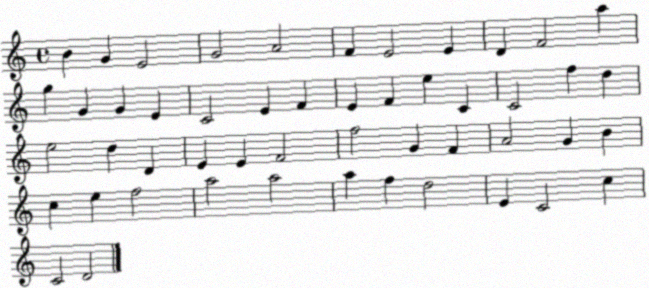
X:1
T:
M:C
L:1/8
K:C
B2 G2 E4 | G4 A4 | F2 E4 E2 | D2 F4 a2 |
g2 G2 G2 E2 | C4 E2 F2 | E2 F2 e2 C2 | C4 f2 d2 |
e4 d2 D2 | E2 E2 F4 | f4 G2 F2 | A4 G2 B2 |
c2 e2 f4 | a4 a4 | a2 f2 d4 | E2 C4 c2 |
C4 D4 |]